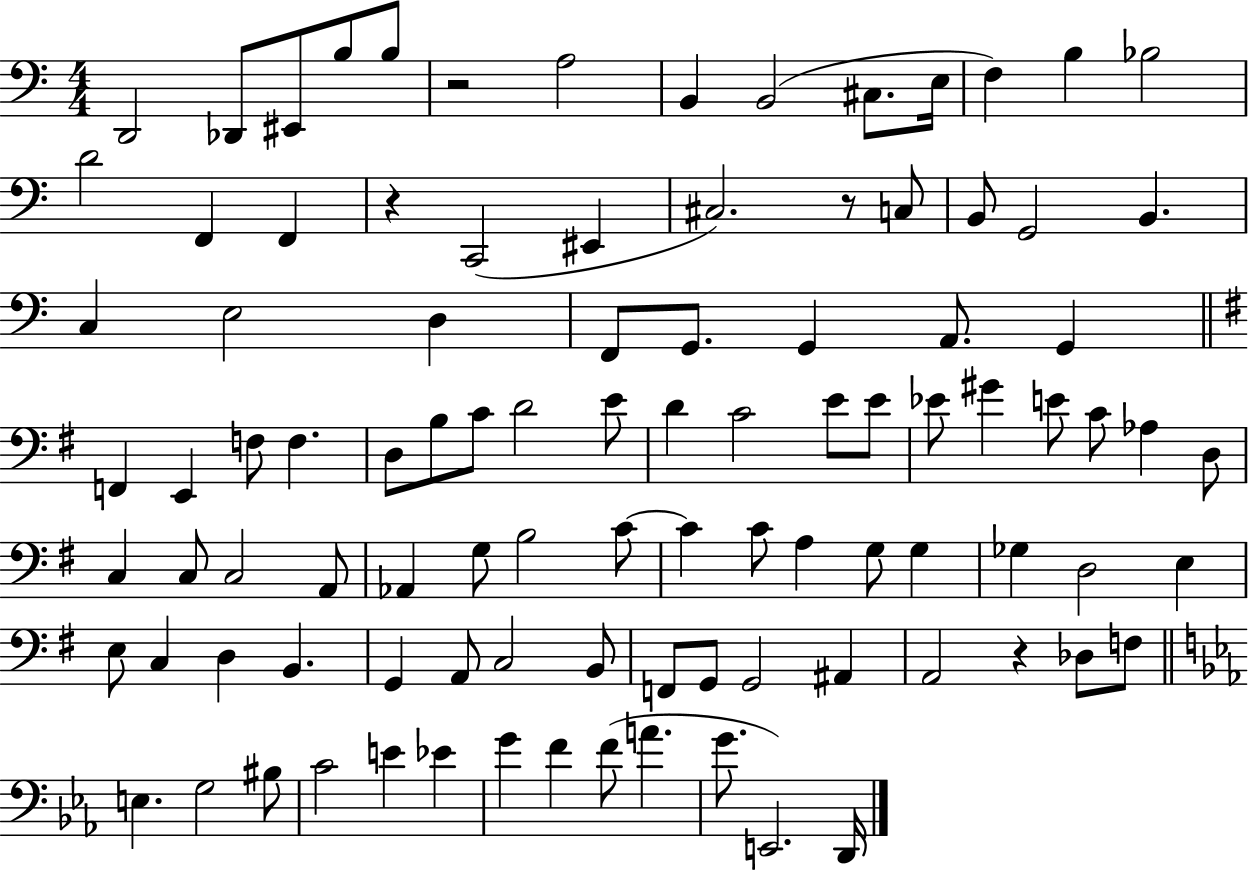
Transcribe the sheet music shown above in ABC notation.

X:1
T:
M:4/4
L:1/8
K:C clef=bass
D,,4 _D,, ^E,, B, B, | z4 A,4 | B,,2 (B,,4 ^C,3/2 E,/2 | F,2) B,2 _B,4 |
D4 F,,2 F,,2 | z2 (C,,4 ^E,,2 | ^C,6) z =C, | B,, G,,4 B,,3 |
C,2 E,4 D,2 | F,, G,,3/2 G,,2 A,,3/2 G,,2 ||
K:Em clef=bass
=F,,2 E,,2 =F, =F,3 | D, B, C D4 E | D2 C4 E E | _E ^G2 =E C _A,2 D, |
C,2 C, C,4 A,, | _A,,2 G, B,4 C- | C2 C A,2 G, G,2 | _G,2 D,4 E,2 |
E, C,2 D,2 B,,3 | G,,2 A,, C,4 B,, | =F,, G,, G,,4 ^A,,2 | A,,4 z2 _D, =F, ||
K:Eb clef=bass
=E,3 G,4 ^B, | C4 =E2 _E2 | G2 F2 (F =A3 | G3/2 =E,,6) D,,/2 |]